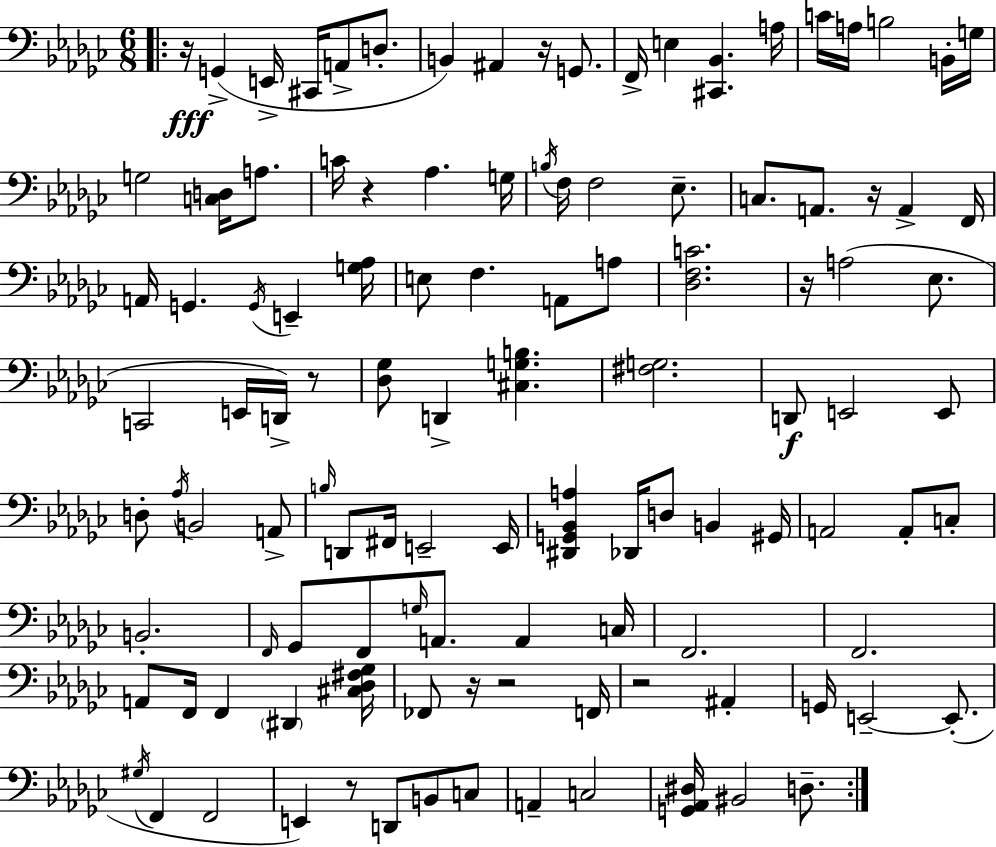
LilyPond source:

{
  \clef bass
  \numericTimeSignature
  \time 6/8
  \key ees \minor
  \repeat volta 2 { \bar ".|:" r16\fff g,4->( e,16-> cis,16 a,8-> d8.-. | b,4) ais,4 r16 g,8. | f,16-> e4 <cis, bes,>4. a16 | c'16 a16 b2 b,16-. g16 | \break g2 <c d>16 a8. | c'16 r4 aes4. g16 | \acciaccatura { b16 } f16 f2 ees8.-- | c8. a,8. r16 a,4-> f,16 | \break a,16 g,4. \acciaccatura { g,16 } e,4-- <g aes>16 | e8 f4. a,8 a8 | <des f c'>2. | r16 a2( ees8. | \break c,2 e,16 d,16->) r8 | <des ges>8 d,4-> <cis g b>4. | <fis g>2. | d,8\f e,2 e,8 | \break d8-. \acciaccatura { aes16 } b,2 a,8-> | \grace { b16 } d,8 fis,16 e,2-- e,16 | <dis, g, bes, a>4 des,16 d8 b,4 gis,16 | a,2 a,8-. c8-. | \break b,2.-. | \grace { f,16 } ges,8 f,8 \grace { g16 } a,8. a,4 c16 | f,2. | f,2. | \break a,8 f,16 f,4 \parenthesize dis,4 <cis des fis ges>16 | fes,8 r16 r2 f,16 | r2 ais,4-. | g,16 e,2--~ e,8.-.( | \break \acciaccatura { gis16 } f,4 f,2 | e,4) r8 d,8 b,8 c8 | a,4-- c2 | <g, aes, dis>16 bis,2 d8.-- | \break }
}